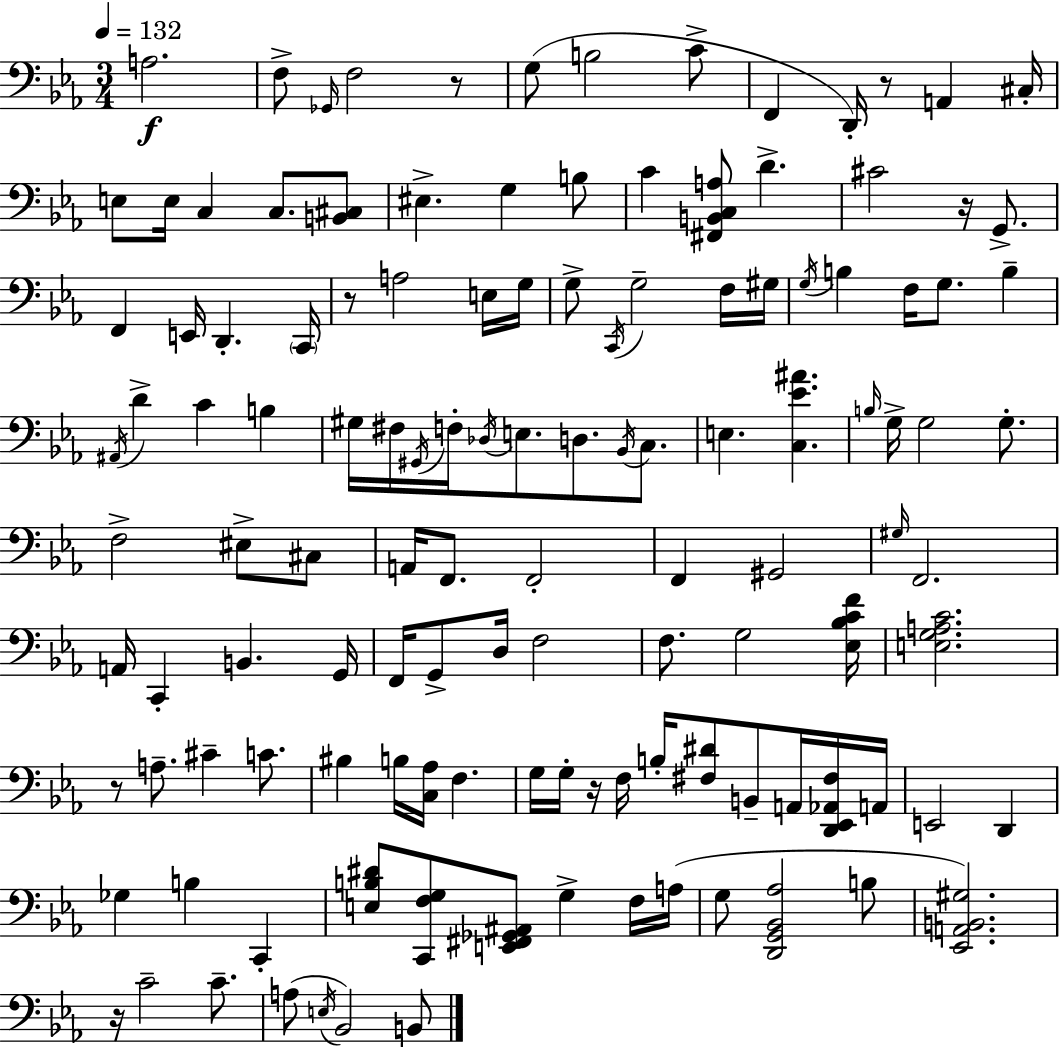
X:1
T:
M:3/4
L:1/8
Q:1/4=132
K:Cm clef=bass
!f!=A,6 | !accent!F, {_G,,/2} F,4 z | (G, =B,4 !accent!C | F,,2 .D,,/2) z =A,,2 .^C,/2 |
=E, =E,/2 C,2 C,3/2 [=B,,^C,] | !accent!^E,3 G,2 =B, | C2 [^F,,=B,,C,=A,] !accent!D3 | ^C4 z/2 !accent!G,,3/2 |
F,,2 =E,,/2 .D,,3 C,,/2 | z =A,4 =E,/2 G,/2 | !accent!G, {/C,,/2} !tenuto!G,4 F,/2 ^G,/2 | {/G,/2} =B,2 F,/2 G,3/2 !tenuto!=B,2 |
{/^A,,/2} !accent!D2 C2 =B,2 | ^G,/2 ^F,/2 {/^G,,/2} .=F,/2 {/_D,/2} =E,3/2 =D,3/2 {/B,,/2} C,3/2 | =E,3 [C,_E^A]3 | {=B,/2} !accent!G,/2 G,4 .G,3/2 |
!accent!F,4 !accent!^E, ^C, | =A,,/2 F,,3/2 .F,,4 | F,,2 ^G,,4 | {^G,/2} F,,6 |
=A,,/2 .C,,2 =B,,3 G,,/2 | F,,/2 !accent!G,, D,/2 F,4 | F,3/2 G,4 [E,B,CF]/2 | [=E,G,=A,C]6 |
z !tenuto!=A,3/2 !tenuto!^C2 =C3/2 | ^B,2 =B,/2 [C,A,]/2 F,3 | G,/2 .G,/2 z/2 F,/2 .=B,/2 [^F,^D] !tenuto!=B,, =A,,/2 [=D,,E,,_A,,^F,]/2 =A,,/2 | =E,,4 D,,2 |
_G,2 =B,2 .C,,2 | [=E,=B,^D] [C,,F,G,] [=E,,^F,,_G,,^A,,] !accent!=G,2 =F,/2 (=A,/2 | G, [D,,G,,B,,A,]4 =B, | [E,,=A,,=B,,^G,]6) |
z/2 !tenuto!C4 !tenuto!C3/2 | (=A, {/=E,/2} B,,4) =B,, |]